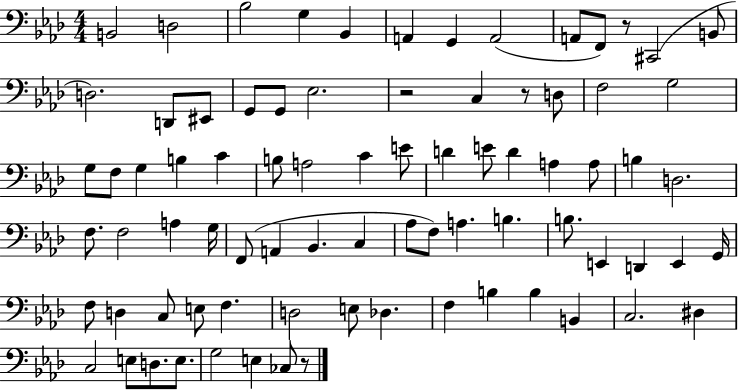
B2/h D3/h Bb3/h G3/q Bb2/q A2/q G2/q A2/h A2/e F2/e R/e C#2/h B2/e D3/h. D2/e E#2/e G2/e G2/e Eb3/h. R/h C3/q R/e D3/e F3/h G3/h G3/e F3/e G3/q B3/q C4/q B3/e A3/h C4/q E4/e D4/q E4/e D4/q A3/q A3/e B3/q D3/h. F3/e. F3/h A3/q G3/s F2/e A2/q Bb2/q. C3/q Ab3/e F3/e A3/q. B3/q. B3/e. E2/q D2/q E2/q G2/s F3/e D3/q C3/e E3/e F3/q. D3/h E3/e Db3/q. F3/q B3/q B3/q B2/q C3/h. D#3/q C3/h E3/e D3/e. E3/e. G3/h E3/q Cb3/e R/e